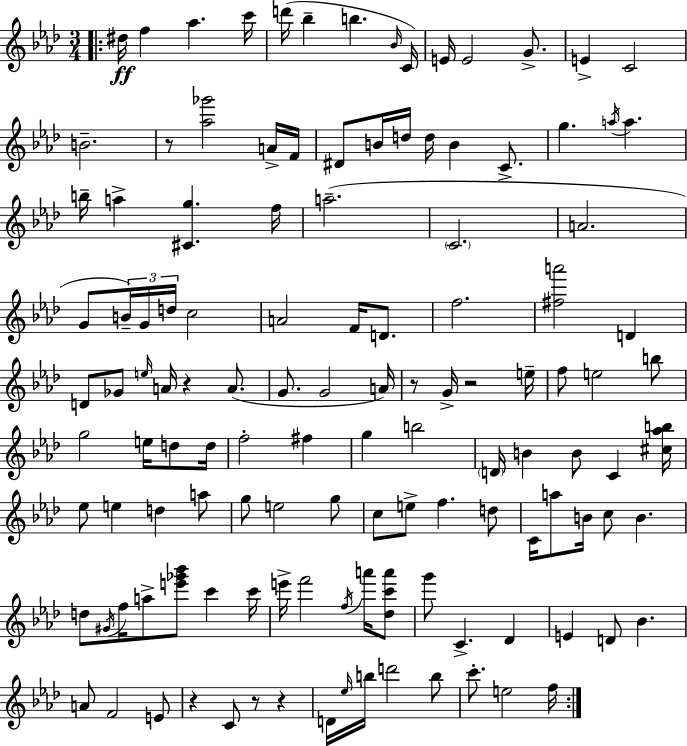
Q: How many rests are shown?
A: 7